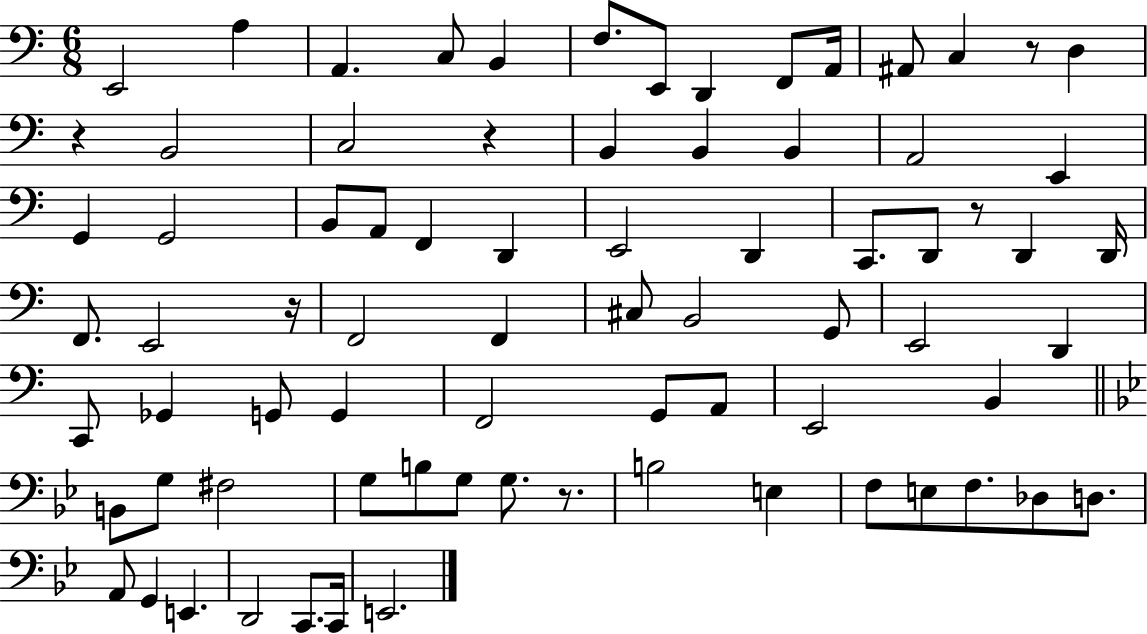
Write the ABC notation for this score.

X:1
T:
M:6/8
L:1/8
K:C clef=bass
E,,4 A,2 | A,,3 C, B,,2 | F,3/2 E,, D,,2 F,, A,,/2 | ^A,, C,2 z D,2 |
z2 B,,4 | C,4 z2 | B,,2 B,,2 B,,2 | A,,4 E,,2 |
G,,2 G,,4 | B,, A,, F,,2 D,,2 | E,,4 D,,2 | C,,3/2 D,, z D,,2 D,,/2 |
F,,3/2 E,,4 z/2 | F,,4 F,,2 | ^C, B,,4 G,, | E,,4 D,,2 |
C,, _G,,2 =G,, =G,,2 | F,,4 G,, A,, | E,,4 B,,2 ||
K:Bb clef=bass
=B,, G, ^F,4 | G, =B, G, G,3/2 z3/2 | =B,4 =E,2 | F, =E, F,3/2 _D, =D,3/2 |
A,, G,,2 =E,,3 | D,,4 C,,3/2 C,,/2 | =E,,6 |]